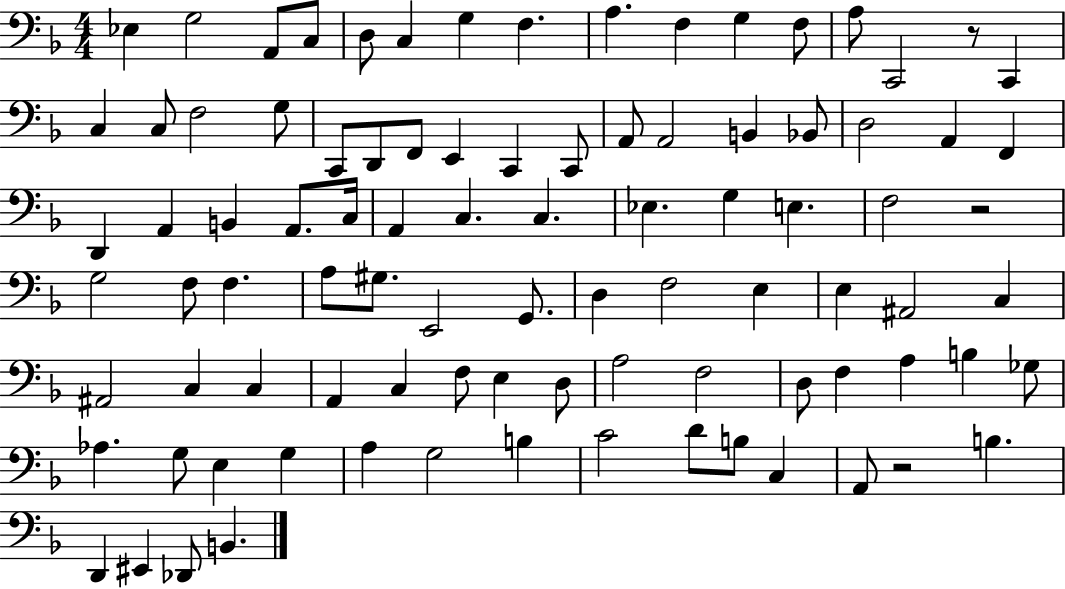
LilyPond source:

{
  \clef bass
  \numericTimeSignature
  \time 4/4
  \key f \major
  ees4 g2 a,8 c8 | d8 c4 g4 f4. | a4. f4 g4 f8 | a8 c,2 r8 c,4 | \break c4 c8 f2 g8 | c,8 d,8 f,8 e,4 c,4 c,8 | a,8 a,2 b,4 bes,8 | d2 a,4 f,4 | \break d,4 a,4 b,4 a,8. c16 | a,4 c4. c4. | ees4. g4 e4. | f2 r2 | \break g2 f8 f4. | a8 gis8. e,2 g,8. | d4 f2 e4 | e4 ais,2 c4 | \break ais,2 c4 c4 | a,4 c4 f8 e4 d8 | a2 f2 | d8 f4 a4 b4 ges8 | \break aes4. g8 e4 g4 | a4 g2 b4 | c'2 d'8 b8 c4 | a,8 r2 b4. | \break d,4 eis,4 des,8 b,4. | \bar "|."
}